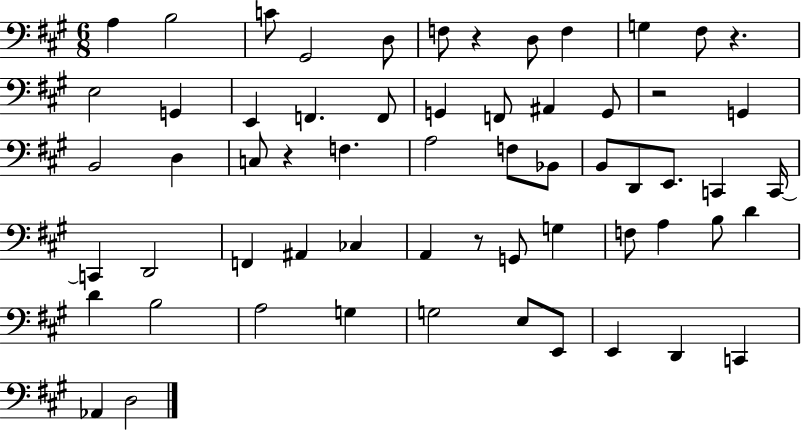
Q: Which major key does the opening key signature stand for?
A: A major